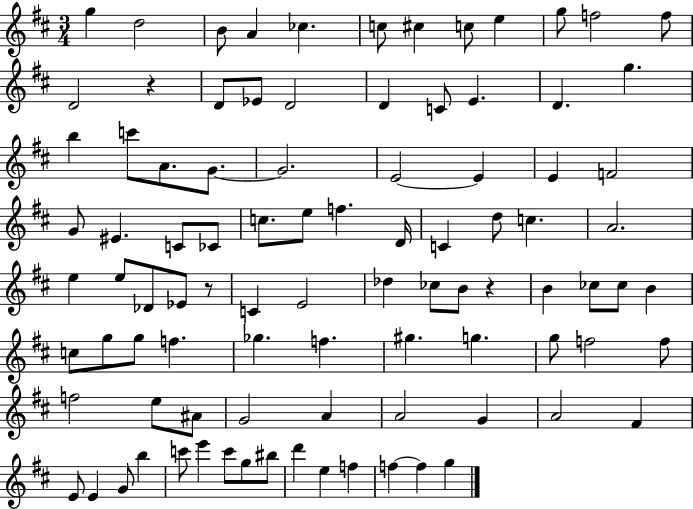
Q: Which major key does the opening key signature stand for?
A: D major